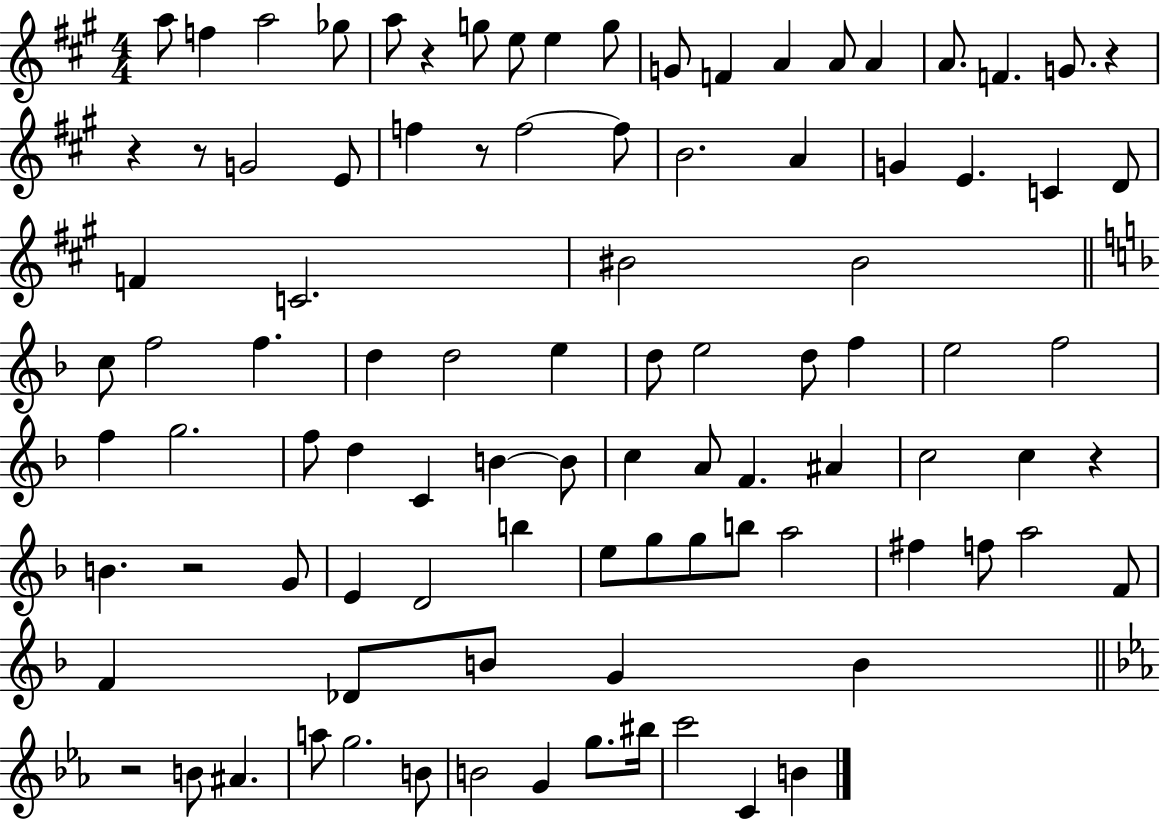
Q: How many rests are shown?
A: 8